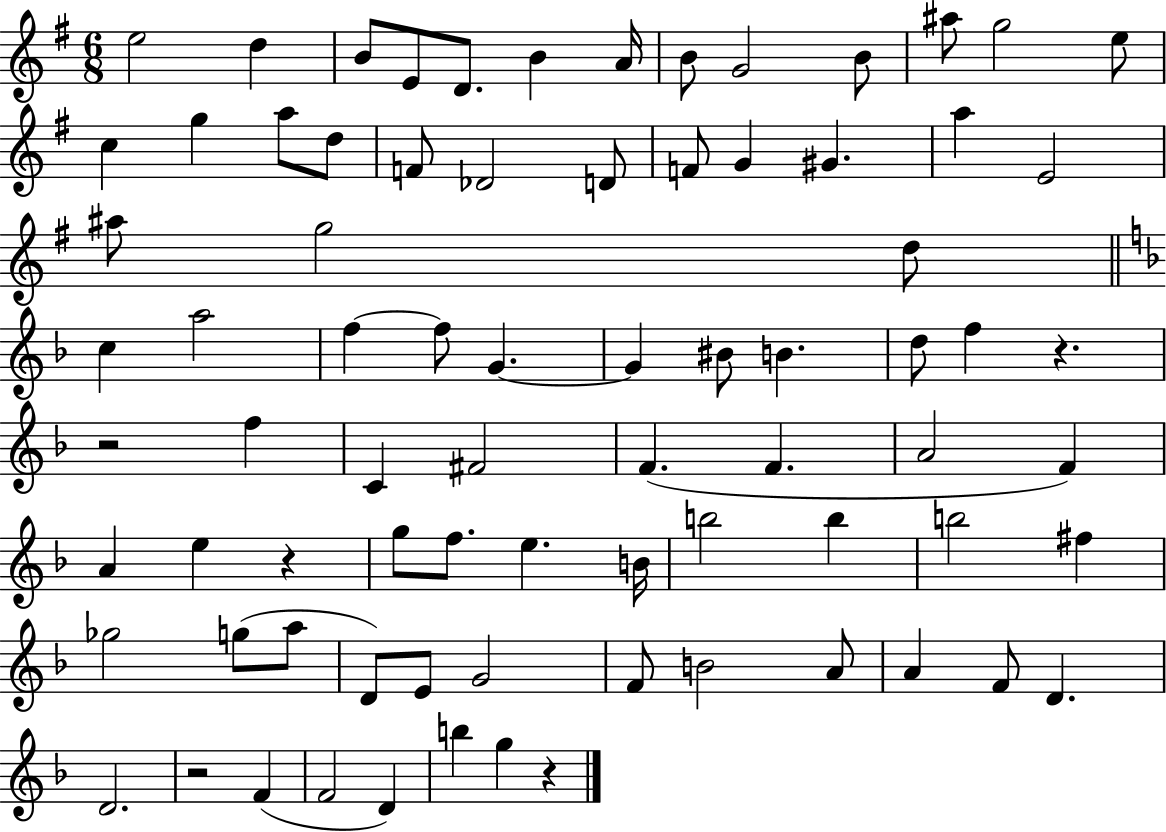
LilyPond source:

{
  \clef treble
  \numericTimeSignature
  \time 6/8
  \key g \major
  e''2 d''4 | b'8 e'8 d'8. b'4 a'16 | b'8 g'2 b'8 | ais''8 g''2 e''8 | \break c''4 g''4 a''8 d''8 | f'8 des'2 d'8 | f'8 g'4 gis'4. | a''4 e'2 | \break ais''8 g''2 d''8 | \bar "||" \break \key d \minor c''4 a''2 | f''4~ f''8 g'4.~ | g'4 bis'8 b'4. | d''8 f''4 r4. | \break r2 f''4 | c'4 fis'2 | f'4.( f'4. | a'2 f'4) | \break a'4 e''4 r4 | g''8 f''8. e''4. b'16 | b''2 b''4 | b''2 fis''4 | \break ges''2 g''8( a''8 | d'8) e'8 g'2 | f'8 b'2 a'8 | a'4 f'8 d'4. | \break d'2. | r2 f'4( | f'2 d'4) | b''4 g''4 r4 | \break \bar "|."
}